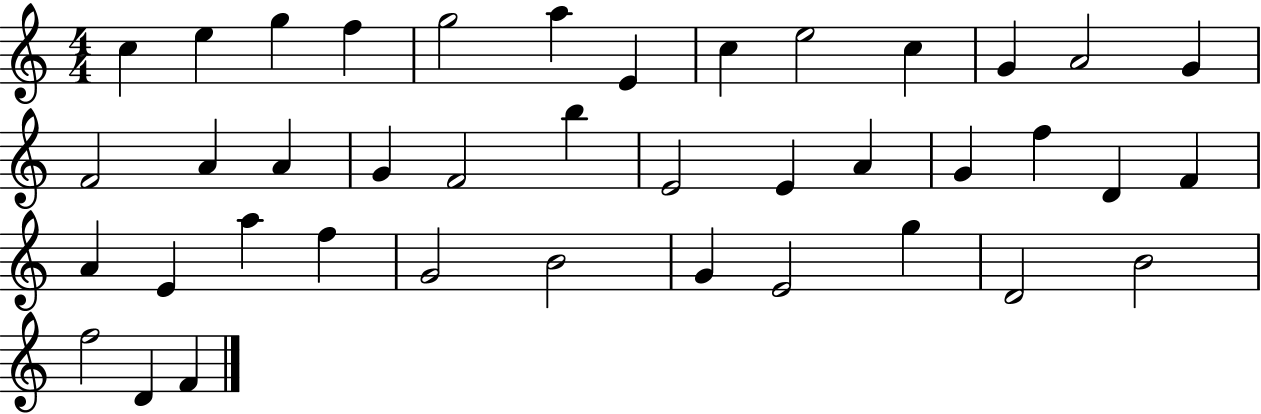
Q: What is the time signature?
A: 4/4